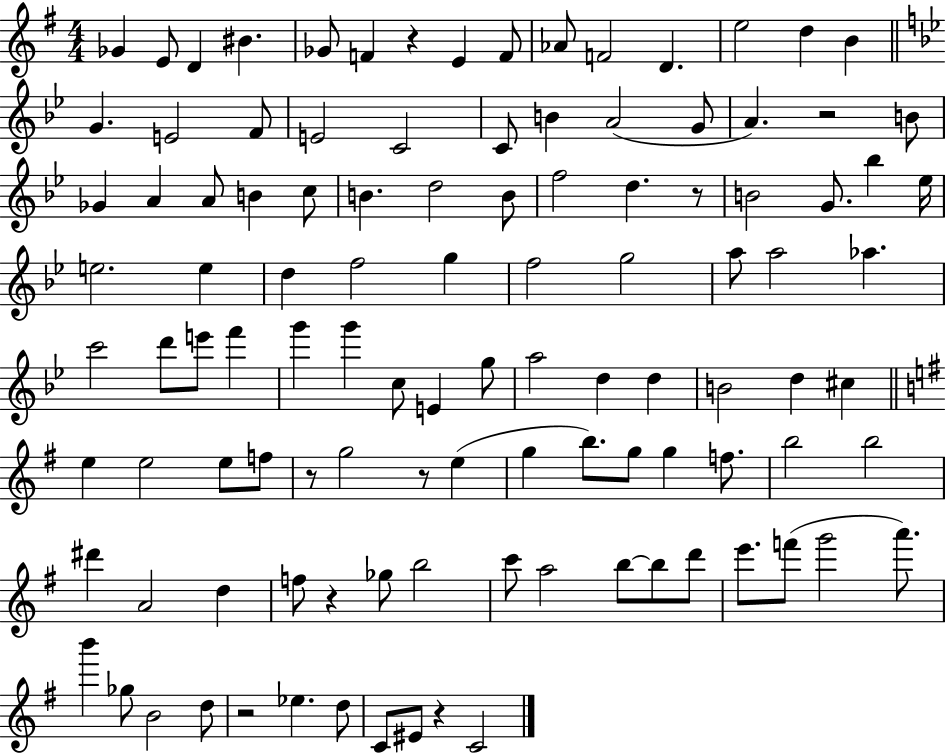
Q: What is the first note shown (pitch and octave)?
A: Gb4